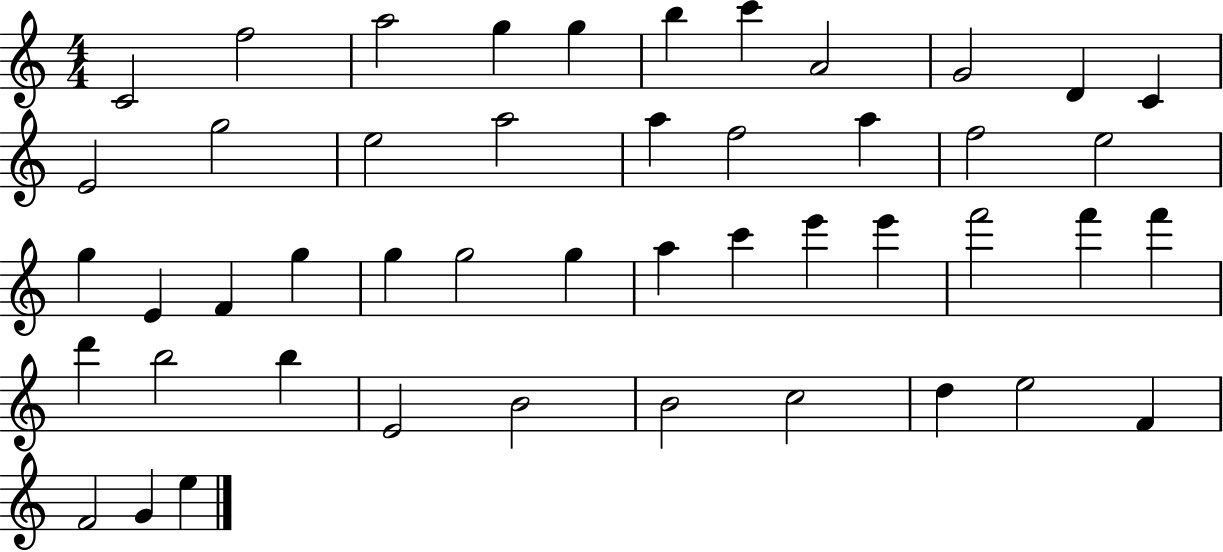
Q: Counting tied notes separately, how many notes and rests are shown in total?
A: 47